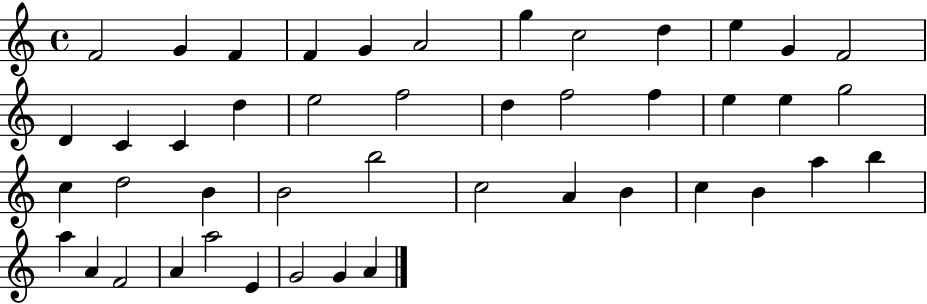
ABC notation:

X:1
T:
M:C
L:1/8
K:C
F4 G2 F2 | F2 G2 A4 | g2 c4 d2 | e2 G2 F4 |
D2 C2 C2 d2 | e4 f4 | d2 f4 f2 | e2 e2 g4 |
c2 d4 B2 | B4 b4 | c4 A2 B2 | c2 B2 a2 b2 |
a2 A2 F4 | A2 a4 E2 | G4 G2 A2 |]